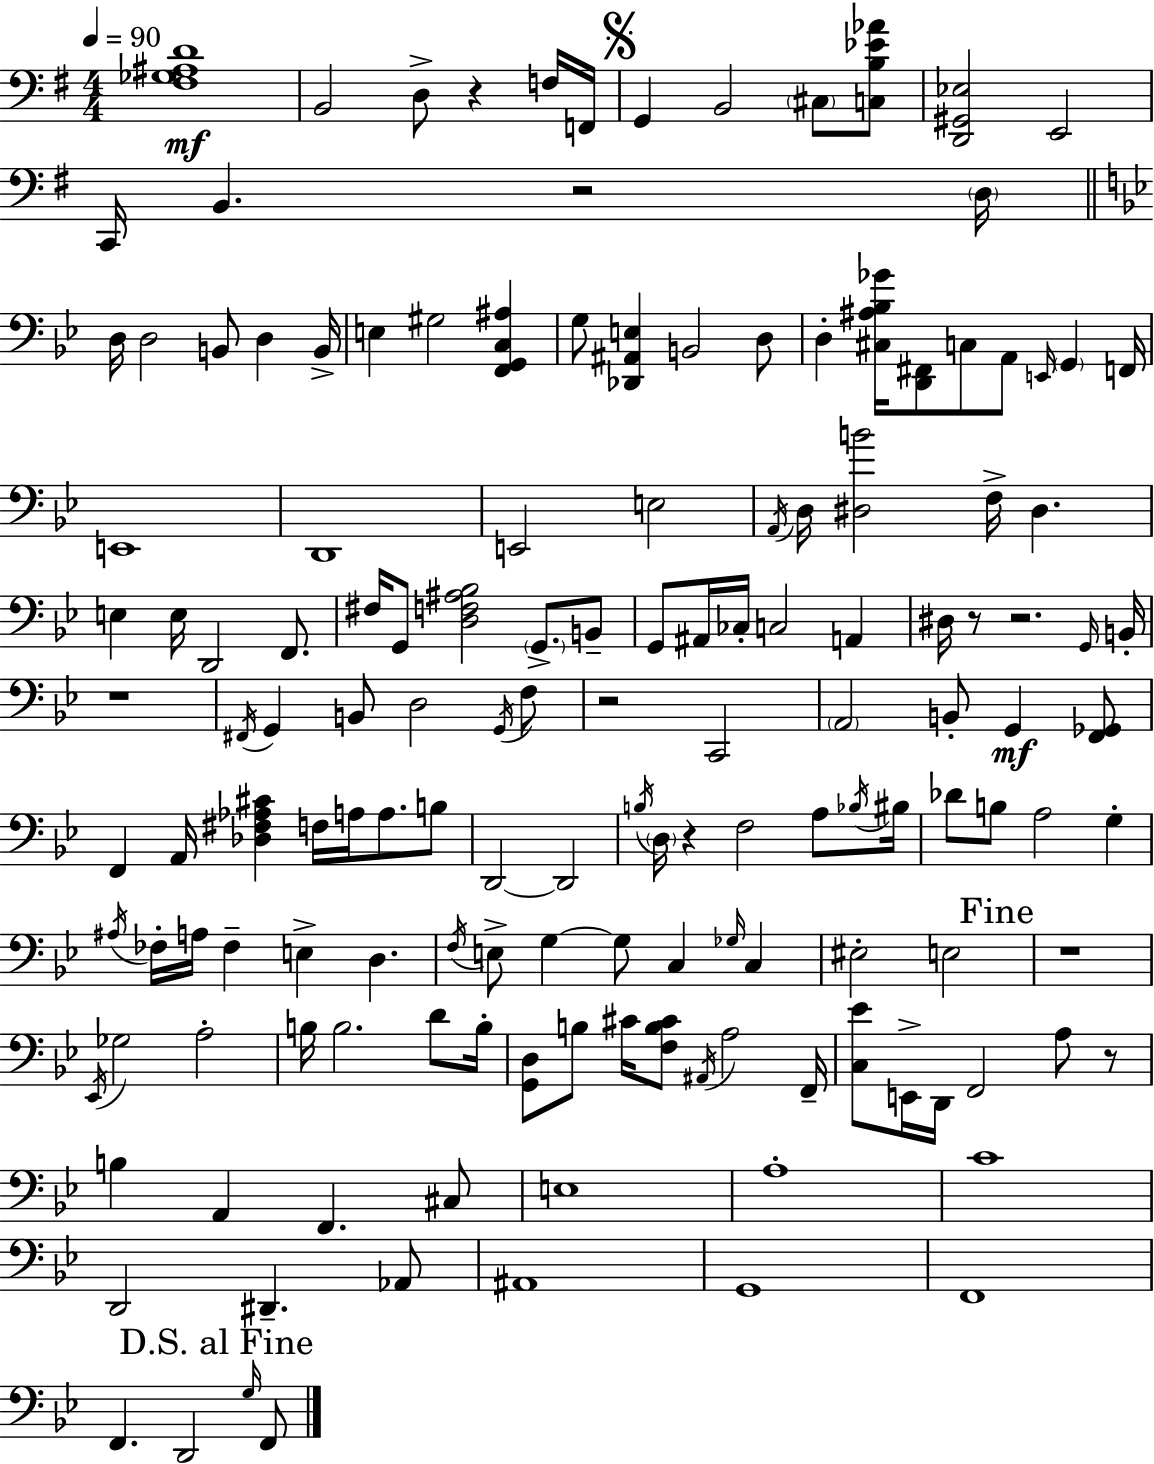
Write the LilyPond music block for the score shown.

{
  \clef bass
  \numericTimeSignature
  \time 4/4
  \key g \major
  \tempo 4 = 90
  <fis ges ais d'>1\mf | b,2 d8-> r4 f16 f,16 | \mark \markup { \musicglyph "scripts.segno" } g,4 b,2 \parenthesize cis8 <c b ees' aes'>8 | <d, gis, ees>2 e,2 | \break c,16 b,4. r2 \parenthesize d16 | \bar "||" \break \key bes \major d16 d2 b,8 d4 b,16-> | e4 gis2 <f, g, c ais>4 | g8 <des, ais, e>4 b,2 d8 | d4-. <cis ais bes ges'>16 <d, fis,>8 c8 a,8 \grace { e,16 } \parenthesize g,4 f,16 | \break e,1 | d,1 | e,2 e2 | \acciaccatura { a,16 } d16 <dis b'>2 f16-> dis4. | \break e4 e16 d,2 f,8. | fis16 g,8 <d f ais bes>2 \parenthesize g,8.-> b,8-- | g,8 ais,16 ces16-. c2 a,4 | dis16 r8 r2. \grace { g,16 } b,16-. | \break r1 | \acciaccatura { fis,16 } g,4 b,8 d2 \acciaccatura { g,16 } f8 | r2 c,2 | \parenthesize a,2 b,8-. g,4\mf <f, ges,>8 | \break f,4 a,16 <des fis aes cis'>4 f16 a16 a8. b8 | d,2~ d,2 | \acciaccatura { b16 } \parenthesize d16 r4 f2 a8 \acciaccatura { bes16 } bis16 | des'8 b8 a2 g4-. | \break \acciaccatura { ais16 } fes16-. a16 fes4-- e4-> d4. | \acciaccatura { f16 } e8-> g4~ g8 c4 \grace { ges16 } c4 | eis2-. e2 | \once \override Score.RehearsalMark.break-visibility = #begin-of-line-invisible \once \override Score.RehearsalMark.self-alignment-X = #RIGHT \mark "Fine" r1 | \break \acciaccatura { ees,16 } ges2 a2-. | b16 b2. d'8 b16-. | <g, d>8 b8 cis'16 <f b cis'>8 \acciaccatura { ais,16 } a2 f,16-- | <c ees'>8 e,16-> d,16 f,2 a8 r8 | \break b4 a,4 f,4. cis8 | e1 | a1-. | c'1 | \break d,2 dis,4.-- aes,8 | ais,1 | g,1 | f,1 | \break f,4. d,2 \grace { g16 } f,8 | \once \override Score.RehearsalMark.break-visibility = #begin-of-line-invisible \once \override Score.RehearsalMark.self-alignment-X = #RIGHT \mark "D.S. al Fine" \bar "|."
}